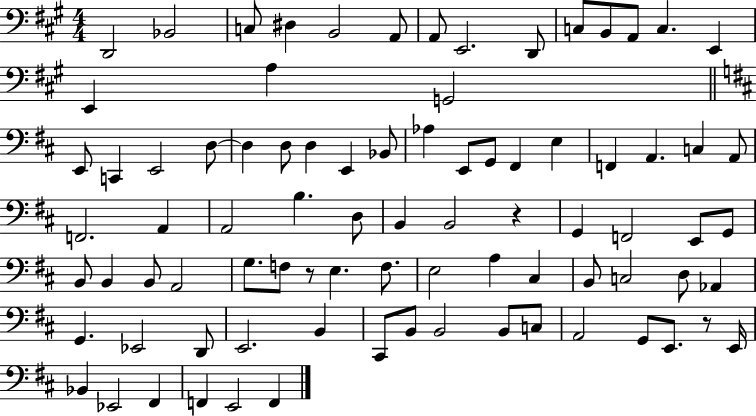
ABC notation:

X:1
T:
M:4/4
L:1/8
K:A clef=bass
D,,4 _B,,4 | =C, ^D,2 B,,4 A,, | A,, E,,6 D,, | =C, B,, A,, =C,3 E,,2 |
E,,2 A,2 =G,,4 ||
K:D clef=bass
E,, =C,,2 E,,4 D,- | D,2 D, D,2 E,,2 _B,, | _A,2 E,, G,, F,,2 E,2 | =F,,2 A,,3 =C,2 A,, |
=F,,6 A,,2 | A,,4 B,3 D, | B,,2 B,,4 z2 | G,,2 =F,,4 E,, G,, |
B,, B,,2 B,, A,,4 | G,3/2 =F, z E,3 =F,3/2 | E,4 A,2 C,2 | B,, =C,4 D, _A,,2 |
G,,3 _E,,4 D,, | E,,6 B,,2 | C,, B,, B,,4 B,, =C, | A,,4 G,, E,,3/2 z E,,/2 |
_B,,2 _E,,4 F,,2 | =F,,2 E,,4 =F,,2 |]